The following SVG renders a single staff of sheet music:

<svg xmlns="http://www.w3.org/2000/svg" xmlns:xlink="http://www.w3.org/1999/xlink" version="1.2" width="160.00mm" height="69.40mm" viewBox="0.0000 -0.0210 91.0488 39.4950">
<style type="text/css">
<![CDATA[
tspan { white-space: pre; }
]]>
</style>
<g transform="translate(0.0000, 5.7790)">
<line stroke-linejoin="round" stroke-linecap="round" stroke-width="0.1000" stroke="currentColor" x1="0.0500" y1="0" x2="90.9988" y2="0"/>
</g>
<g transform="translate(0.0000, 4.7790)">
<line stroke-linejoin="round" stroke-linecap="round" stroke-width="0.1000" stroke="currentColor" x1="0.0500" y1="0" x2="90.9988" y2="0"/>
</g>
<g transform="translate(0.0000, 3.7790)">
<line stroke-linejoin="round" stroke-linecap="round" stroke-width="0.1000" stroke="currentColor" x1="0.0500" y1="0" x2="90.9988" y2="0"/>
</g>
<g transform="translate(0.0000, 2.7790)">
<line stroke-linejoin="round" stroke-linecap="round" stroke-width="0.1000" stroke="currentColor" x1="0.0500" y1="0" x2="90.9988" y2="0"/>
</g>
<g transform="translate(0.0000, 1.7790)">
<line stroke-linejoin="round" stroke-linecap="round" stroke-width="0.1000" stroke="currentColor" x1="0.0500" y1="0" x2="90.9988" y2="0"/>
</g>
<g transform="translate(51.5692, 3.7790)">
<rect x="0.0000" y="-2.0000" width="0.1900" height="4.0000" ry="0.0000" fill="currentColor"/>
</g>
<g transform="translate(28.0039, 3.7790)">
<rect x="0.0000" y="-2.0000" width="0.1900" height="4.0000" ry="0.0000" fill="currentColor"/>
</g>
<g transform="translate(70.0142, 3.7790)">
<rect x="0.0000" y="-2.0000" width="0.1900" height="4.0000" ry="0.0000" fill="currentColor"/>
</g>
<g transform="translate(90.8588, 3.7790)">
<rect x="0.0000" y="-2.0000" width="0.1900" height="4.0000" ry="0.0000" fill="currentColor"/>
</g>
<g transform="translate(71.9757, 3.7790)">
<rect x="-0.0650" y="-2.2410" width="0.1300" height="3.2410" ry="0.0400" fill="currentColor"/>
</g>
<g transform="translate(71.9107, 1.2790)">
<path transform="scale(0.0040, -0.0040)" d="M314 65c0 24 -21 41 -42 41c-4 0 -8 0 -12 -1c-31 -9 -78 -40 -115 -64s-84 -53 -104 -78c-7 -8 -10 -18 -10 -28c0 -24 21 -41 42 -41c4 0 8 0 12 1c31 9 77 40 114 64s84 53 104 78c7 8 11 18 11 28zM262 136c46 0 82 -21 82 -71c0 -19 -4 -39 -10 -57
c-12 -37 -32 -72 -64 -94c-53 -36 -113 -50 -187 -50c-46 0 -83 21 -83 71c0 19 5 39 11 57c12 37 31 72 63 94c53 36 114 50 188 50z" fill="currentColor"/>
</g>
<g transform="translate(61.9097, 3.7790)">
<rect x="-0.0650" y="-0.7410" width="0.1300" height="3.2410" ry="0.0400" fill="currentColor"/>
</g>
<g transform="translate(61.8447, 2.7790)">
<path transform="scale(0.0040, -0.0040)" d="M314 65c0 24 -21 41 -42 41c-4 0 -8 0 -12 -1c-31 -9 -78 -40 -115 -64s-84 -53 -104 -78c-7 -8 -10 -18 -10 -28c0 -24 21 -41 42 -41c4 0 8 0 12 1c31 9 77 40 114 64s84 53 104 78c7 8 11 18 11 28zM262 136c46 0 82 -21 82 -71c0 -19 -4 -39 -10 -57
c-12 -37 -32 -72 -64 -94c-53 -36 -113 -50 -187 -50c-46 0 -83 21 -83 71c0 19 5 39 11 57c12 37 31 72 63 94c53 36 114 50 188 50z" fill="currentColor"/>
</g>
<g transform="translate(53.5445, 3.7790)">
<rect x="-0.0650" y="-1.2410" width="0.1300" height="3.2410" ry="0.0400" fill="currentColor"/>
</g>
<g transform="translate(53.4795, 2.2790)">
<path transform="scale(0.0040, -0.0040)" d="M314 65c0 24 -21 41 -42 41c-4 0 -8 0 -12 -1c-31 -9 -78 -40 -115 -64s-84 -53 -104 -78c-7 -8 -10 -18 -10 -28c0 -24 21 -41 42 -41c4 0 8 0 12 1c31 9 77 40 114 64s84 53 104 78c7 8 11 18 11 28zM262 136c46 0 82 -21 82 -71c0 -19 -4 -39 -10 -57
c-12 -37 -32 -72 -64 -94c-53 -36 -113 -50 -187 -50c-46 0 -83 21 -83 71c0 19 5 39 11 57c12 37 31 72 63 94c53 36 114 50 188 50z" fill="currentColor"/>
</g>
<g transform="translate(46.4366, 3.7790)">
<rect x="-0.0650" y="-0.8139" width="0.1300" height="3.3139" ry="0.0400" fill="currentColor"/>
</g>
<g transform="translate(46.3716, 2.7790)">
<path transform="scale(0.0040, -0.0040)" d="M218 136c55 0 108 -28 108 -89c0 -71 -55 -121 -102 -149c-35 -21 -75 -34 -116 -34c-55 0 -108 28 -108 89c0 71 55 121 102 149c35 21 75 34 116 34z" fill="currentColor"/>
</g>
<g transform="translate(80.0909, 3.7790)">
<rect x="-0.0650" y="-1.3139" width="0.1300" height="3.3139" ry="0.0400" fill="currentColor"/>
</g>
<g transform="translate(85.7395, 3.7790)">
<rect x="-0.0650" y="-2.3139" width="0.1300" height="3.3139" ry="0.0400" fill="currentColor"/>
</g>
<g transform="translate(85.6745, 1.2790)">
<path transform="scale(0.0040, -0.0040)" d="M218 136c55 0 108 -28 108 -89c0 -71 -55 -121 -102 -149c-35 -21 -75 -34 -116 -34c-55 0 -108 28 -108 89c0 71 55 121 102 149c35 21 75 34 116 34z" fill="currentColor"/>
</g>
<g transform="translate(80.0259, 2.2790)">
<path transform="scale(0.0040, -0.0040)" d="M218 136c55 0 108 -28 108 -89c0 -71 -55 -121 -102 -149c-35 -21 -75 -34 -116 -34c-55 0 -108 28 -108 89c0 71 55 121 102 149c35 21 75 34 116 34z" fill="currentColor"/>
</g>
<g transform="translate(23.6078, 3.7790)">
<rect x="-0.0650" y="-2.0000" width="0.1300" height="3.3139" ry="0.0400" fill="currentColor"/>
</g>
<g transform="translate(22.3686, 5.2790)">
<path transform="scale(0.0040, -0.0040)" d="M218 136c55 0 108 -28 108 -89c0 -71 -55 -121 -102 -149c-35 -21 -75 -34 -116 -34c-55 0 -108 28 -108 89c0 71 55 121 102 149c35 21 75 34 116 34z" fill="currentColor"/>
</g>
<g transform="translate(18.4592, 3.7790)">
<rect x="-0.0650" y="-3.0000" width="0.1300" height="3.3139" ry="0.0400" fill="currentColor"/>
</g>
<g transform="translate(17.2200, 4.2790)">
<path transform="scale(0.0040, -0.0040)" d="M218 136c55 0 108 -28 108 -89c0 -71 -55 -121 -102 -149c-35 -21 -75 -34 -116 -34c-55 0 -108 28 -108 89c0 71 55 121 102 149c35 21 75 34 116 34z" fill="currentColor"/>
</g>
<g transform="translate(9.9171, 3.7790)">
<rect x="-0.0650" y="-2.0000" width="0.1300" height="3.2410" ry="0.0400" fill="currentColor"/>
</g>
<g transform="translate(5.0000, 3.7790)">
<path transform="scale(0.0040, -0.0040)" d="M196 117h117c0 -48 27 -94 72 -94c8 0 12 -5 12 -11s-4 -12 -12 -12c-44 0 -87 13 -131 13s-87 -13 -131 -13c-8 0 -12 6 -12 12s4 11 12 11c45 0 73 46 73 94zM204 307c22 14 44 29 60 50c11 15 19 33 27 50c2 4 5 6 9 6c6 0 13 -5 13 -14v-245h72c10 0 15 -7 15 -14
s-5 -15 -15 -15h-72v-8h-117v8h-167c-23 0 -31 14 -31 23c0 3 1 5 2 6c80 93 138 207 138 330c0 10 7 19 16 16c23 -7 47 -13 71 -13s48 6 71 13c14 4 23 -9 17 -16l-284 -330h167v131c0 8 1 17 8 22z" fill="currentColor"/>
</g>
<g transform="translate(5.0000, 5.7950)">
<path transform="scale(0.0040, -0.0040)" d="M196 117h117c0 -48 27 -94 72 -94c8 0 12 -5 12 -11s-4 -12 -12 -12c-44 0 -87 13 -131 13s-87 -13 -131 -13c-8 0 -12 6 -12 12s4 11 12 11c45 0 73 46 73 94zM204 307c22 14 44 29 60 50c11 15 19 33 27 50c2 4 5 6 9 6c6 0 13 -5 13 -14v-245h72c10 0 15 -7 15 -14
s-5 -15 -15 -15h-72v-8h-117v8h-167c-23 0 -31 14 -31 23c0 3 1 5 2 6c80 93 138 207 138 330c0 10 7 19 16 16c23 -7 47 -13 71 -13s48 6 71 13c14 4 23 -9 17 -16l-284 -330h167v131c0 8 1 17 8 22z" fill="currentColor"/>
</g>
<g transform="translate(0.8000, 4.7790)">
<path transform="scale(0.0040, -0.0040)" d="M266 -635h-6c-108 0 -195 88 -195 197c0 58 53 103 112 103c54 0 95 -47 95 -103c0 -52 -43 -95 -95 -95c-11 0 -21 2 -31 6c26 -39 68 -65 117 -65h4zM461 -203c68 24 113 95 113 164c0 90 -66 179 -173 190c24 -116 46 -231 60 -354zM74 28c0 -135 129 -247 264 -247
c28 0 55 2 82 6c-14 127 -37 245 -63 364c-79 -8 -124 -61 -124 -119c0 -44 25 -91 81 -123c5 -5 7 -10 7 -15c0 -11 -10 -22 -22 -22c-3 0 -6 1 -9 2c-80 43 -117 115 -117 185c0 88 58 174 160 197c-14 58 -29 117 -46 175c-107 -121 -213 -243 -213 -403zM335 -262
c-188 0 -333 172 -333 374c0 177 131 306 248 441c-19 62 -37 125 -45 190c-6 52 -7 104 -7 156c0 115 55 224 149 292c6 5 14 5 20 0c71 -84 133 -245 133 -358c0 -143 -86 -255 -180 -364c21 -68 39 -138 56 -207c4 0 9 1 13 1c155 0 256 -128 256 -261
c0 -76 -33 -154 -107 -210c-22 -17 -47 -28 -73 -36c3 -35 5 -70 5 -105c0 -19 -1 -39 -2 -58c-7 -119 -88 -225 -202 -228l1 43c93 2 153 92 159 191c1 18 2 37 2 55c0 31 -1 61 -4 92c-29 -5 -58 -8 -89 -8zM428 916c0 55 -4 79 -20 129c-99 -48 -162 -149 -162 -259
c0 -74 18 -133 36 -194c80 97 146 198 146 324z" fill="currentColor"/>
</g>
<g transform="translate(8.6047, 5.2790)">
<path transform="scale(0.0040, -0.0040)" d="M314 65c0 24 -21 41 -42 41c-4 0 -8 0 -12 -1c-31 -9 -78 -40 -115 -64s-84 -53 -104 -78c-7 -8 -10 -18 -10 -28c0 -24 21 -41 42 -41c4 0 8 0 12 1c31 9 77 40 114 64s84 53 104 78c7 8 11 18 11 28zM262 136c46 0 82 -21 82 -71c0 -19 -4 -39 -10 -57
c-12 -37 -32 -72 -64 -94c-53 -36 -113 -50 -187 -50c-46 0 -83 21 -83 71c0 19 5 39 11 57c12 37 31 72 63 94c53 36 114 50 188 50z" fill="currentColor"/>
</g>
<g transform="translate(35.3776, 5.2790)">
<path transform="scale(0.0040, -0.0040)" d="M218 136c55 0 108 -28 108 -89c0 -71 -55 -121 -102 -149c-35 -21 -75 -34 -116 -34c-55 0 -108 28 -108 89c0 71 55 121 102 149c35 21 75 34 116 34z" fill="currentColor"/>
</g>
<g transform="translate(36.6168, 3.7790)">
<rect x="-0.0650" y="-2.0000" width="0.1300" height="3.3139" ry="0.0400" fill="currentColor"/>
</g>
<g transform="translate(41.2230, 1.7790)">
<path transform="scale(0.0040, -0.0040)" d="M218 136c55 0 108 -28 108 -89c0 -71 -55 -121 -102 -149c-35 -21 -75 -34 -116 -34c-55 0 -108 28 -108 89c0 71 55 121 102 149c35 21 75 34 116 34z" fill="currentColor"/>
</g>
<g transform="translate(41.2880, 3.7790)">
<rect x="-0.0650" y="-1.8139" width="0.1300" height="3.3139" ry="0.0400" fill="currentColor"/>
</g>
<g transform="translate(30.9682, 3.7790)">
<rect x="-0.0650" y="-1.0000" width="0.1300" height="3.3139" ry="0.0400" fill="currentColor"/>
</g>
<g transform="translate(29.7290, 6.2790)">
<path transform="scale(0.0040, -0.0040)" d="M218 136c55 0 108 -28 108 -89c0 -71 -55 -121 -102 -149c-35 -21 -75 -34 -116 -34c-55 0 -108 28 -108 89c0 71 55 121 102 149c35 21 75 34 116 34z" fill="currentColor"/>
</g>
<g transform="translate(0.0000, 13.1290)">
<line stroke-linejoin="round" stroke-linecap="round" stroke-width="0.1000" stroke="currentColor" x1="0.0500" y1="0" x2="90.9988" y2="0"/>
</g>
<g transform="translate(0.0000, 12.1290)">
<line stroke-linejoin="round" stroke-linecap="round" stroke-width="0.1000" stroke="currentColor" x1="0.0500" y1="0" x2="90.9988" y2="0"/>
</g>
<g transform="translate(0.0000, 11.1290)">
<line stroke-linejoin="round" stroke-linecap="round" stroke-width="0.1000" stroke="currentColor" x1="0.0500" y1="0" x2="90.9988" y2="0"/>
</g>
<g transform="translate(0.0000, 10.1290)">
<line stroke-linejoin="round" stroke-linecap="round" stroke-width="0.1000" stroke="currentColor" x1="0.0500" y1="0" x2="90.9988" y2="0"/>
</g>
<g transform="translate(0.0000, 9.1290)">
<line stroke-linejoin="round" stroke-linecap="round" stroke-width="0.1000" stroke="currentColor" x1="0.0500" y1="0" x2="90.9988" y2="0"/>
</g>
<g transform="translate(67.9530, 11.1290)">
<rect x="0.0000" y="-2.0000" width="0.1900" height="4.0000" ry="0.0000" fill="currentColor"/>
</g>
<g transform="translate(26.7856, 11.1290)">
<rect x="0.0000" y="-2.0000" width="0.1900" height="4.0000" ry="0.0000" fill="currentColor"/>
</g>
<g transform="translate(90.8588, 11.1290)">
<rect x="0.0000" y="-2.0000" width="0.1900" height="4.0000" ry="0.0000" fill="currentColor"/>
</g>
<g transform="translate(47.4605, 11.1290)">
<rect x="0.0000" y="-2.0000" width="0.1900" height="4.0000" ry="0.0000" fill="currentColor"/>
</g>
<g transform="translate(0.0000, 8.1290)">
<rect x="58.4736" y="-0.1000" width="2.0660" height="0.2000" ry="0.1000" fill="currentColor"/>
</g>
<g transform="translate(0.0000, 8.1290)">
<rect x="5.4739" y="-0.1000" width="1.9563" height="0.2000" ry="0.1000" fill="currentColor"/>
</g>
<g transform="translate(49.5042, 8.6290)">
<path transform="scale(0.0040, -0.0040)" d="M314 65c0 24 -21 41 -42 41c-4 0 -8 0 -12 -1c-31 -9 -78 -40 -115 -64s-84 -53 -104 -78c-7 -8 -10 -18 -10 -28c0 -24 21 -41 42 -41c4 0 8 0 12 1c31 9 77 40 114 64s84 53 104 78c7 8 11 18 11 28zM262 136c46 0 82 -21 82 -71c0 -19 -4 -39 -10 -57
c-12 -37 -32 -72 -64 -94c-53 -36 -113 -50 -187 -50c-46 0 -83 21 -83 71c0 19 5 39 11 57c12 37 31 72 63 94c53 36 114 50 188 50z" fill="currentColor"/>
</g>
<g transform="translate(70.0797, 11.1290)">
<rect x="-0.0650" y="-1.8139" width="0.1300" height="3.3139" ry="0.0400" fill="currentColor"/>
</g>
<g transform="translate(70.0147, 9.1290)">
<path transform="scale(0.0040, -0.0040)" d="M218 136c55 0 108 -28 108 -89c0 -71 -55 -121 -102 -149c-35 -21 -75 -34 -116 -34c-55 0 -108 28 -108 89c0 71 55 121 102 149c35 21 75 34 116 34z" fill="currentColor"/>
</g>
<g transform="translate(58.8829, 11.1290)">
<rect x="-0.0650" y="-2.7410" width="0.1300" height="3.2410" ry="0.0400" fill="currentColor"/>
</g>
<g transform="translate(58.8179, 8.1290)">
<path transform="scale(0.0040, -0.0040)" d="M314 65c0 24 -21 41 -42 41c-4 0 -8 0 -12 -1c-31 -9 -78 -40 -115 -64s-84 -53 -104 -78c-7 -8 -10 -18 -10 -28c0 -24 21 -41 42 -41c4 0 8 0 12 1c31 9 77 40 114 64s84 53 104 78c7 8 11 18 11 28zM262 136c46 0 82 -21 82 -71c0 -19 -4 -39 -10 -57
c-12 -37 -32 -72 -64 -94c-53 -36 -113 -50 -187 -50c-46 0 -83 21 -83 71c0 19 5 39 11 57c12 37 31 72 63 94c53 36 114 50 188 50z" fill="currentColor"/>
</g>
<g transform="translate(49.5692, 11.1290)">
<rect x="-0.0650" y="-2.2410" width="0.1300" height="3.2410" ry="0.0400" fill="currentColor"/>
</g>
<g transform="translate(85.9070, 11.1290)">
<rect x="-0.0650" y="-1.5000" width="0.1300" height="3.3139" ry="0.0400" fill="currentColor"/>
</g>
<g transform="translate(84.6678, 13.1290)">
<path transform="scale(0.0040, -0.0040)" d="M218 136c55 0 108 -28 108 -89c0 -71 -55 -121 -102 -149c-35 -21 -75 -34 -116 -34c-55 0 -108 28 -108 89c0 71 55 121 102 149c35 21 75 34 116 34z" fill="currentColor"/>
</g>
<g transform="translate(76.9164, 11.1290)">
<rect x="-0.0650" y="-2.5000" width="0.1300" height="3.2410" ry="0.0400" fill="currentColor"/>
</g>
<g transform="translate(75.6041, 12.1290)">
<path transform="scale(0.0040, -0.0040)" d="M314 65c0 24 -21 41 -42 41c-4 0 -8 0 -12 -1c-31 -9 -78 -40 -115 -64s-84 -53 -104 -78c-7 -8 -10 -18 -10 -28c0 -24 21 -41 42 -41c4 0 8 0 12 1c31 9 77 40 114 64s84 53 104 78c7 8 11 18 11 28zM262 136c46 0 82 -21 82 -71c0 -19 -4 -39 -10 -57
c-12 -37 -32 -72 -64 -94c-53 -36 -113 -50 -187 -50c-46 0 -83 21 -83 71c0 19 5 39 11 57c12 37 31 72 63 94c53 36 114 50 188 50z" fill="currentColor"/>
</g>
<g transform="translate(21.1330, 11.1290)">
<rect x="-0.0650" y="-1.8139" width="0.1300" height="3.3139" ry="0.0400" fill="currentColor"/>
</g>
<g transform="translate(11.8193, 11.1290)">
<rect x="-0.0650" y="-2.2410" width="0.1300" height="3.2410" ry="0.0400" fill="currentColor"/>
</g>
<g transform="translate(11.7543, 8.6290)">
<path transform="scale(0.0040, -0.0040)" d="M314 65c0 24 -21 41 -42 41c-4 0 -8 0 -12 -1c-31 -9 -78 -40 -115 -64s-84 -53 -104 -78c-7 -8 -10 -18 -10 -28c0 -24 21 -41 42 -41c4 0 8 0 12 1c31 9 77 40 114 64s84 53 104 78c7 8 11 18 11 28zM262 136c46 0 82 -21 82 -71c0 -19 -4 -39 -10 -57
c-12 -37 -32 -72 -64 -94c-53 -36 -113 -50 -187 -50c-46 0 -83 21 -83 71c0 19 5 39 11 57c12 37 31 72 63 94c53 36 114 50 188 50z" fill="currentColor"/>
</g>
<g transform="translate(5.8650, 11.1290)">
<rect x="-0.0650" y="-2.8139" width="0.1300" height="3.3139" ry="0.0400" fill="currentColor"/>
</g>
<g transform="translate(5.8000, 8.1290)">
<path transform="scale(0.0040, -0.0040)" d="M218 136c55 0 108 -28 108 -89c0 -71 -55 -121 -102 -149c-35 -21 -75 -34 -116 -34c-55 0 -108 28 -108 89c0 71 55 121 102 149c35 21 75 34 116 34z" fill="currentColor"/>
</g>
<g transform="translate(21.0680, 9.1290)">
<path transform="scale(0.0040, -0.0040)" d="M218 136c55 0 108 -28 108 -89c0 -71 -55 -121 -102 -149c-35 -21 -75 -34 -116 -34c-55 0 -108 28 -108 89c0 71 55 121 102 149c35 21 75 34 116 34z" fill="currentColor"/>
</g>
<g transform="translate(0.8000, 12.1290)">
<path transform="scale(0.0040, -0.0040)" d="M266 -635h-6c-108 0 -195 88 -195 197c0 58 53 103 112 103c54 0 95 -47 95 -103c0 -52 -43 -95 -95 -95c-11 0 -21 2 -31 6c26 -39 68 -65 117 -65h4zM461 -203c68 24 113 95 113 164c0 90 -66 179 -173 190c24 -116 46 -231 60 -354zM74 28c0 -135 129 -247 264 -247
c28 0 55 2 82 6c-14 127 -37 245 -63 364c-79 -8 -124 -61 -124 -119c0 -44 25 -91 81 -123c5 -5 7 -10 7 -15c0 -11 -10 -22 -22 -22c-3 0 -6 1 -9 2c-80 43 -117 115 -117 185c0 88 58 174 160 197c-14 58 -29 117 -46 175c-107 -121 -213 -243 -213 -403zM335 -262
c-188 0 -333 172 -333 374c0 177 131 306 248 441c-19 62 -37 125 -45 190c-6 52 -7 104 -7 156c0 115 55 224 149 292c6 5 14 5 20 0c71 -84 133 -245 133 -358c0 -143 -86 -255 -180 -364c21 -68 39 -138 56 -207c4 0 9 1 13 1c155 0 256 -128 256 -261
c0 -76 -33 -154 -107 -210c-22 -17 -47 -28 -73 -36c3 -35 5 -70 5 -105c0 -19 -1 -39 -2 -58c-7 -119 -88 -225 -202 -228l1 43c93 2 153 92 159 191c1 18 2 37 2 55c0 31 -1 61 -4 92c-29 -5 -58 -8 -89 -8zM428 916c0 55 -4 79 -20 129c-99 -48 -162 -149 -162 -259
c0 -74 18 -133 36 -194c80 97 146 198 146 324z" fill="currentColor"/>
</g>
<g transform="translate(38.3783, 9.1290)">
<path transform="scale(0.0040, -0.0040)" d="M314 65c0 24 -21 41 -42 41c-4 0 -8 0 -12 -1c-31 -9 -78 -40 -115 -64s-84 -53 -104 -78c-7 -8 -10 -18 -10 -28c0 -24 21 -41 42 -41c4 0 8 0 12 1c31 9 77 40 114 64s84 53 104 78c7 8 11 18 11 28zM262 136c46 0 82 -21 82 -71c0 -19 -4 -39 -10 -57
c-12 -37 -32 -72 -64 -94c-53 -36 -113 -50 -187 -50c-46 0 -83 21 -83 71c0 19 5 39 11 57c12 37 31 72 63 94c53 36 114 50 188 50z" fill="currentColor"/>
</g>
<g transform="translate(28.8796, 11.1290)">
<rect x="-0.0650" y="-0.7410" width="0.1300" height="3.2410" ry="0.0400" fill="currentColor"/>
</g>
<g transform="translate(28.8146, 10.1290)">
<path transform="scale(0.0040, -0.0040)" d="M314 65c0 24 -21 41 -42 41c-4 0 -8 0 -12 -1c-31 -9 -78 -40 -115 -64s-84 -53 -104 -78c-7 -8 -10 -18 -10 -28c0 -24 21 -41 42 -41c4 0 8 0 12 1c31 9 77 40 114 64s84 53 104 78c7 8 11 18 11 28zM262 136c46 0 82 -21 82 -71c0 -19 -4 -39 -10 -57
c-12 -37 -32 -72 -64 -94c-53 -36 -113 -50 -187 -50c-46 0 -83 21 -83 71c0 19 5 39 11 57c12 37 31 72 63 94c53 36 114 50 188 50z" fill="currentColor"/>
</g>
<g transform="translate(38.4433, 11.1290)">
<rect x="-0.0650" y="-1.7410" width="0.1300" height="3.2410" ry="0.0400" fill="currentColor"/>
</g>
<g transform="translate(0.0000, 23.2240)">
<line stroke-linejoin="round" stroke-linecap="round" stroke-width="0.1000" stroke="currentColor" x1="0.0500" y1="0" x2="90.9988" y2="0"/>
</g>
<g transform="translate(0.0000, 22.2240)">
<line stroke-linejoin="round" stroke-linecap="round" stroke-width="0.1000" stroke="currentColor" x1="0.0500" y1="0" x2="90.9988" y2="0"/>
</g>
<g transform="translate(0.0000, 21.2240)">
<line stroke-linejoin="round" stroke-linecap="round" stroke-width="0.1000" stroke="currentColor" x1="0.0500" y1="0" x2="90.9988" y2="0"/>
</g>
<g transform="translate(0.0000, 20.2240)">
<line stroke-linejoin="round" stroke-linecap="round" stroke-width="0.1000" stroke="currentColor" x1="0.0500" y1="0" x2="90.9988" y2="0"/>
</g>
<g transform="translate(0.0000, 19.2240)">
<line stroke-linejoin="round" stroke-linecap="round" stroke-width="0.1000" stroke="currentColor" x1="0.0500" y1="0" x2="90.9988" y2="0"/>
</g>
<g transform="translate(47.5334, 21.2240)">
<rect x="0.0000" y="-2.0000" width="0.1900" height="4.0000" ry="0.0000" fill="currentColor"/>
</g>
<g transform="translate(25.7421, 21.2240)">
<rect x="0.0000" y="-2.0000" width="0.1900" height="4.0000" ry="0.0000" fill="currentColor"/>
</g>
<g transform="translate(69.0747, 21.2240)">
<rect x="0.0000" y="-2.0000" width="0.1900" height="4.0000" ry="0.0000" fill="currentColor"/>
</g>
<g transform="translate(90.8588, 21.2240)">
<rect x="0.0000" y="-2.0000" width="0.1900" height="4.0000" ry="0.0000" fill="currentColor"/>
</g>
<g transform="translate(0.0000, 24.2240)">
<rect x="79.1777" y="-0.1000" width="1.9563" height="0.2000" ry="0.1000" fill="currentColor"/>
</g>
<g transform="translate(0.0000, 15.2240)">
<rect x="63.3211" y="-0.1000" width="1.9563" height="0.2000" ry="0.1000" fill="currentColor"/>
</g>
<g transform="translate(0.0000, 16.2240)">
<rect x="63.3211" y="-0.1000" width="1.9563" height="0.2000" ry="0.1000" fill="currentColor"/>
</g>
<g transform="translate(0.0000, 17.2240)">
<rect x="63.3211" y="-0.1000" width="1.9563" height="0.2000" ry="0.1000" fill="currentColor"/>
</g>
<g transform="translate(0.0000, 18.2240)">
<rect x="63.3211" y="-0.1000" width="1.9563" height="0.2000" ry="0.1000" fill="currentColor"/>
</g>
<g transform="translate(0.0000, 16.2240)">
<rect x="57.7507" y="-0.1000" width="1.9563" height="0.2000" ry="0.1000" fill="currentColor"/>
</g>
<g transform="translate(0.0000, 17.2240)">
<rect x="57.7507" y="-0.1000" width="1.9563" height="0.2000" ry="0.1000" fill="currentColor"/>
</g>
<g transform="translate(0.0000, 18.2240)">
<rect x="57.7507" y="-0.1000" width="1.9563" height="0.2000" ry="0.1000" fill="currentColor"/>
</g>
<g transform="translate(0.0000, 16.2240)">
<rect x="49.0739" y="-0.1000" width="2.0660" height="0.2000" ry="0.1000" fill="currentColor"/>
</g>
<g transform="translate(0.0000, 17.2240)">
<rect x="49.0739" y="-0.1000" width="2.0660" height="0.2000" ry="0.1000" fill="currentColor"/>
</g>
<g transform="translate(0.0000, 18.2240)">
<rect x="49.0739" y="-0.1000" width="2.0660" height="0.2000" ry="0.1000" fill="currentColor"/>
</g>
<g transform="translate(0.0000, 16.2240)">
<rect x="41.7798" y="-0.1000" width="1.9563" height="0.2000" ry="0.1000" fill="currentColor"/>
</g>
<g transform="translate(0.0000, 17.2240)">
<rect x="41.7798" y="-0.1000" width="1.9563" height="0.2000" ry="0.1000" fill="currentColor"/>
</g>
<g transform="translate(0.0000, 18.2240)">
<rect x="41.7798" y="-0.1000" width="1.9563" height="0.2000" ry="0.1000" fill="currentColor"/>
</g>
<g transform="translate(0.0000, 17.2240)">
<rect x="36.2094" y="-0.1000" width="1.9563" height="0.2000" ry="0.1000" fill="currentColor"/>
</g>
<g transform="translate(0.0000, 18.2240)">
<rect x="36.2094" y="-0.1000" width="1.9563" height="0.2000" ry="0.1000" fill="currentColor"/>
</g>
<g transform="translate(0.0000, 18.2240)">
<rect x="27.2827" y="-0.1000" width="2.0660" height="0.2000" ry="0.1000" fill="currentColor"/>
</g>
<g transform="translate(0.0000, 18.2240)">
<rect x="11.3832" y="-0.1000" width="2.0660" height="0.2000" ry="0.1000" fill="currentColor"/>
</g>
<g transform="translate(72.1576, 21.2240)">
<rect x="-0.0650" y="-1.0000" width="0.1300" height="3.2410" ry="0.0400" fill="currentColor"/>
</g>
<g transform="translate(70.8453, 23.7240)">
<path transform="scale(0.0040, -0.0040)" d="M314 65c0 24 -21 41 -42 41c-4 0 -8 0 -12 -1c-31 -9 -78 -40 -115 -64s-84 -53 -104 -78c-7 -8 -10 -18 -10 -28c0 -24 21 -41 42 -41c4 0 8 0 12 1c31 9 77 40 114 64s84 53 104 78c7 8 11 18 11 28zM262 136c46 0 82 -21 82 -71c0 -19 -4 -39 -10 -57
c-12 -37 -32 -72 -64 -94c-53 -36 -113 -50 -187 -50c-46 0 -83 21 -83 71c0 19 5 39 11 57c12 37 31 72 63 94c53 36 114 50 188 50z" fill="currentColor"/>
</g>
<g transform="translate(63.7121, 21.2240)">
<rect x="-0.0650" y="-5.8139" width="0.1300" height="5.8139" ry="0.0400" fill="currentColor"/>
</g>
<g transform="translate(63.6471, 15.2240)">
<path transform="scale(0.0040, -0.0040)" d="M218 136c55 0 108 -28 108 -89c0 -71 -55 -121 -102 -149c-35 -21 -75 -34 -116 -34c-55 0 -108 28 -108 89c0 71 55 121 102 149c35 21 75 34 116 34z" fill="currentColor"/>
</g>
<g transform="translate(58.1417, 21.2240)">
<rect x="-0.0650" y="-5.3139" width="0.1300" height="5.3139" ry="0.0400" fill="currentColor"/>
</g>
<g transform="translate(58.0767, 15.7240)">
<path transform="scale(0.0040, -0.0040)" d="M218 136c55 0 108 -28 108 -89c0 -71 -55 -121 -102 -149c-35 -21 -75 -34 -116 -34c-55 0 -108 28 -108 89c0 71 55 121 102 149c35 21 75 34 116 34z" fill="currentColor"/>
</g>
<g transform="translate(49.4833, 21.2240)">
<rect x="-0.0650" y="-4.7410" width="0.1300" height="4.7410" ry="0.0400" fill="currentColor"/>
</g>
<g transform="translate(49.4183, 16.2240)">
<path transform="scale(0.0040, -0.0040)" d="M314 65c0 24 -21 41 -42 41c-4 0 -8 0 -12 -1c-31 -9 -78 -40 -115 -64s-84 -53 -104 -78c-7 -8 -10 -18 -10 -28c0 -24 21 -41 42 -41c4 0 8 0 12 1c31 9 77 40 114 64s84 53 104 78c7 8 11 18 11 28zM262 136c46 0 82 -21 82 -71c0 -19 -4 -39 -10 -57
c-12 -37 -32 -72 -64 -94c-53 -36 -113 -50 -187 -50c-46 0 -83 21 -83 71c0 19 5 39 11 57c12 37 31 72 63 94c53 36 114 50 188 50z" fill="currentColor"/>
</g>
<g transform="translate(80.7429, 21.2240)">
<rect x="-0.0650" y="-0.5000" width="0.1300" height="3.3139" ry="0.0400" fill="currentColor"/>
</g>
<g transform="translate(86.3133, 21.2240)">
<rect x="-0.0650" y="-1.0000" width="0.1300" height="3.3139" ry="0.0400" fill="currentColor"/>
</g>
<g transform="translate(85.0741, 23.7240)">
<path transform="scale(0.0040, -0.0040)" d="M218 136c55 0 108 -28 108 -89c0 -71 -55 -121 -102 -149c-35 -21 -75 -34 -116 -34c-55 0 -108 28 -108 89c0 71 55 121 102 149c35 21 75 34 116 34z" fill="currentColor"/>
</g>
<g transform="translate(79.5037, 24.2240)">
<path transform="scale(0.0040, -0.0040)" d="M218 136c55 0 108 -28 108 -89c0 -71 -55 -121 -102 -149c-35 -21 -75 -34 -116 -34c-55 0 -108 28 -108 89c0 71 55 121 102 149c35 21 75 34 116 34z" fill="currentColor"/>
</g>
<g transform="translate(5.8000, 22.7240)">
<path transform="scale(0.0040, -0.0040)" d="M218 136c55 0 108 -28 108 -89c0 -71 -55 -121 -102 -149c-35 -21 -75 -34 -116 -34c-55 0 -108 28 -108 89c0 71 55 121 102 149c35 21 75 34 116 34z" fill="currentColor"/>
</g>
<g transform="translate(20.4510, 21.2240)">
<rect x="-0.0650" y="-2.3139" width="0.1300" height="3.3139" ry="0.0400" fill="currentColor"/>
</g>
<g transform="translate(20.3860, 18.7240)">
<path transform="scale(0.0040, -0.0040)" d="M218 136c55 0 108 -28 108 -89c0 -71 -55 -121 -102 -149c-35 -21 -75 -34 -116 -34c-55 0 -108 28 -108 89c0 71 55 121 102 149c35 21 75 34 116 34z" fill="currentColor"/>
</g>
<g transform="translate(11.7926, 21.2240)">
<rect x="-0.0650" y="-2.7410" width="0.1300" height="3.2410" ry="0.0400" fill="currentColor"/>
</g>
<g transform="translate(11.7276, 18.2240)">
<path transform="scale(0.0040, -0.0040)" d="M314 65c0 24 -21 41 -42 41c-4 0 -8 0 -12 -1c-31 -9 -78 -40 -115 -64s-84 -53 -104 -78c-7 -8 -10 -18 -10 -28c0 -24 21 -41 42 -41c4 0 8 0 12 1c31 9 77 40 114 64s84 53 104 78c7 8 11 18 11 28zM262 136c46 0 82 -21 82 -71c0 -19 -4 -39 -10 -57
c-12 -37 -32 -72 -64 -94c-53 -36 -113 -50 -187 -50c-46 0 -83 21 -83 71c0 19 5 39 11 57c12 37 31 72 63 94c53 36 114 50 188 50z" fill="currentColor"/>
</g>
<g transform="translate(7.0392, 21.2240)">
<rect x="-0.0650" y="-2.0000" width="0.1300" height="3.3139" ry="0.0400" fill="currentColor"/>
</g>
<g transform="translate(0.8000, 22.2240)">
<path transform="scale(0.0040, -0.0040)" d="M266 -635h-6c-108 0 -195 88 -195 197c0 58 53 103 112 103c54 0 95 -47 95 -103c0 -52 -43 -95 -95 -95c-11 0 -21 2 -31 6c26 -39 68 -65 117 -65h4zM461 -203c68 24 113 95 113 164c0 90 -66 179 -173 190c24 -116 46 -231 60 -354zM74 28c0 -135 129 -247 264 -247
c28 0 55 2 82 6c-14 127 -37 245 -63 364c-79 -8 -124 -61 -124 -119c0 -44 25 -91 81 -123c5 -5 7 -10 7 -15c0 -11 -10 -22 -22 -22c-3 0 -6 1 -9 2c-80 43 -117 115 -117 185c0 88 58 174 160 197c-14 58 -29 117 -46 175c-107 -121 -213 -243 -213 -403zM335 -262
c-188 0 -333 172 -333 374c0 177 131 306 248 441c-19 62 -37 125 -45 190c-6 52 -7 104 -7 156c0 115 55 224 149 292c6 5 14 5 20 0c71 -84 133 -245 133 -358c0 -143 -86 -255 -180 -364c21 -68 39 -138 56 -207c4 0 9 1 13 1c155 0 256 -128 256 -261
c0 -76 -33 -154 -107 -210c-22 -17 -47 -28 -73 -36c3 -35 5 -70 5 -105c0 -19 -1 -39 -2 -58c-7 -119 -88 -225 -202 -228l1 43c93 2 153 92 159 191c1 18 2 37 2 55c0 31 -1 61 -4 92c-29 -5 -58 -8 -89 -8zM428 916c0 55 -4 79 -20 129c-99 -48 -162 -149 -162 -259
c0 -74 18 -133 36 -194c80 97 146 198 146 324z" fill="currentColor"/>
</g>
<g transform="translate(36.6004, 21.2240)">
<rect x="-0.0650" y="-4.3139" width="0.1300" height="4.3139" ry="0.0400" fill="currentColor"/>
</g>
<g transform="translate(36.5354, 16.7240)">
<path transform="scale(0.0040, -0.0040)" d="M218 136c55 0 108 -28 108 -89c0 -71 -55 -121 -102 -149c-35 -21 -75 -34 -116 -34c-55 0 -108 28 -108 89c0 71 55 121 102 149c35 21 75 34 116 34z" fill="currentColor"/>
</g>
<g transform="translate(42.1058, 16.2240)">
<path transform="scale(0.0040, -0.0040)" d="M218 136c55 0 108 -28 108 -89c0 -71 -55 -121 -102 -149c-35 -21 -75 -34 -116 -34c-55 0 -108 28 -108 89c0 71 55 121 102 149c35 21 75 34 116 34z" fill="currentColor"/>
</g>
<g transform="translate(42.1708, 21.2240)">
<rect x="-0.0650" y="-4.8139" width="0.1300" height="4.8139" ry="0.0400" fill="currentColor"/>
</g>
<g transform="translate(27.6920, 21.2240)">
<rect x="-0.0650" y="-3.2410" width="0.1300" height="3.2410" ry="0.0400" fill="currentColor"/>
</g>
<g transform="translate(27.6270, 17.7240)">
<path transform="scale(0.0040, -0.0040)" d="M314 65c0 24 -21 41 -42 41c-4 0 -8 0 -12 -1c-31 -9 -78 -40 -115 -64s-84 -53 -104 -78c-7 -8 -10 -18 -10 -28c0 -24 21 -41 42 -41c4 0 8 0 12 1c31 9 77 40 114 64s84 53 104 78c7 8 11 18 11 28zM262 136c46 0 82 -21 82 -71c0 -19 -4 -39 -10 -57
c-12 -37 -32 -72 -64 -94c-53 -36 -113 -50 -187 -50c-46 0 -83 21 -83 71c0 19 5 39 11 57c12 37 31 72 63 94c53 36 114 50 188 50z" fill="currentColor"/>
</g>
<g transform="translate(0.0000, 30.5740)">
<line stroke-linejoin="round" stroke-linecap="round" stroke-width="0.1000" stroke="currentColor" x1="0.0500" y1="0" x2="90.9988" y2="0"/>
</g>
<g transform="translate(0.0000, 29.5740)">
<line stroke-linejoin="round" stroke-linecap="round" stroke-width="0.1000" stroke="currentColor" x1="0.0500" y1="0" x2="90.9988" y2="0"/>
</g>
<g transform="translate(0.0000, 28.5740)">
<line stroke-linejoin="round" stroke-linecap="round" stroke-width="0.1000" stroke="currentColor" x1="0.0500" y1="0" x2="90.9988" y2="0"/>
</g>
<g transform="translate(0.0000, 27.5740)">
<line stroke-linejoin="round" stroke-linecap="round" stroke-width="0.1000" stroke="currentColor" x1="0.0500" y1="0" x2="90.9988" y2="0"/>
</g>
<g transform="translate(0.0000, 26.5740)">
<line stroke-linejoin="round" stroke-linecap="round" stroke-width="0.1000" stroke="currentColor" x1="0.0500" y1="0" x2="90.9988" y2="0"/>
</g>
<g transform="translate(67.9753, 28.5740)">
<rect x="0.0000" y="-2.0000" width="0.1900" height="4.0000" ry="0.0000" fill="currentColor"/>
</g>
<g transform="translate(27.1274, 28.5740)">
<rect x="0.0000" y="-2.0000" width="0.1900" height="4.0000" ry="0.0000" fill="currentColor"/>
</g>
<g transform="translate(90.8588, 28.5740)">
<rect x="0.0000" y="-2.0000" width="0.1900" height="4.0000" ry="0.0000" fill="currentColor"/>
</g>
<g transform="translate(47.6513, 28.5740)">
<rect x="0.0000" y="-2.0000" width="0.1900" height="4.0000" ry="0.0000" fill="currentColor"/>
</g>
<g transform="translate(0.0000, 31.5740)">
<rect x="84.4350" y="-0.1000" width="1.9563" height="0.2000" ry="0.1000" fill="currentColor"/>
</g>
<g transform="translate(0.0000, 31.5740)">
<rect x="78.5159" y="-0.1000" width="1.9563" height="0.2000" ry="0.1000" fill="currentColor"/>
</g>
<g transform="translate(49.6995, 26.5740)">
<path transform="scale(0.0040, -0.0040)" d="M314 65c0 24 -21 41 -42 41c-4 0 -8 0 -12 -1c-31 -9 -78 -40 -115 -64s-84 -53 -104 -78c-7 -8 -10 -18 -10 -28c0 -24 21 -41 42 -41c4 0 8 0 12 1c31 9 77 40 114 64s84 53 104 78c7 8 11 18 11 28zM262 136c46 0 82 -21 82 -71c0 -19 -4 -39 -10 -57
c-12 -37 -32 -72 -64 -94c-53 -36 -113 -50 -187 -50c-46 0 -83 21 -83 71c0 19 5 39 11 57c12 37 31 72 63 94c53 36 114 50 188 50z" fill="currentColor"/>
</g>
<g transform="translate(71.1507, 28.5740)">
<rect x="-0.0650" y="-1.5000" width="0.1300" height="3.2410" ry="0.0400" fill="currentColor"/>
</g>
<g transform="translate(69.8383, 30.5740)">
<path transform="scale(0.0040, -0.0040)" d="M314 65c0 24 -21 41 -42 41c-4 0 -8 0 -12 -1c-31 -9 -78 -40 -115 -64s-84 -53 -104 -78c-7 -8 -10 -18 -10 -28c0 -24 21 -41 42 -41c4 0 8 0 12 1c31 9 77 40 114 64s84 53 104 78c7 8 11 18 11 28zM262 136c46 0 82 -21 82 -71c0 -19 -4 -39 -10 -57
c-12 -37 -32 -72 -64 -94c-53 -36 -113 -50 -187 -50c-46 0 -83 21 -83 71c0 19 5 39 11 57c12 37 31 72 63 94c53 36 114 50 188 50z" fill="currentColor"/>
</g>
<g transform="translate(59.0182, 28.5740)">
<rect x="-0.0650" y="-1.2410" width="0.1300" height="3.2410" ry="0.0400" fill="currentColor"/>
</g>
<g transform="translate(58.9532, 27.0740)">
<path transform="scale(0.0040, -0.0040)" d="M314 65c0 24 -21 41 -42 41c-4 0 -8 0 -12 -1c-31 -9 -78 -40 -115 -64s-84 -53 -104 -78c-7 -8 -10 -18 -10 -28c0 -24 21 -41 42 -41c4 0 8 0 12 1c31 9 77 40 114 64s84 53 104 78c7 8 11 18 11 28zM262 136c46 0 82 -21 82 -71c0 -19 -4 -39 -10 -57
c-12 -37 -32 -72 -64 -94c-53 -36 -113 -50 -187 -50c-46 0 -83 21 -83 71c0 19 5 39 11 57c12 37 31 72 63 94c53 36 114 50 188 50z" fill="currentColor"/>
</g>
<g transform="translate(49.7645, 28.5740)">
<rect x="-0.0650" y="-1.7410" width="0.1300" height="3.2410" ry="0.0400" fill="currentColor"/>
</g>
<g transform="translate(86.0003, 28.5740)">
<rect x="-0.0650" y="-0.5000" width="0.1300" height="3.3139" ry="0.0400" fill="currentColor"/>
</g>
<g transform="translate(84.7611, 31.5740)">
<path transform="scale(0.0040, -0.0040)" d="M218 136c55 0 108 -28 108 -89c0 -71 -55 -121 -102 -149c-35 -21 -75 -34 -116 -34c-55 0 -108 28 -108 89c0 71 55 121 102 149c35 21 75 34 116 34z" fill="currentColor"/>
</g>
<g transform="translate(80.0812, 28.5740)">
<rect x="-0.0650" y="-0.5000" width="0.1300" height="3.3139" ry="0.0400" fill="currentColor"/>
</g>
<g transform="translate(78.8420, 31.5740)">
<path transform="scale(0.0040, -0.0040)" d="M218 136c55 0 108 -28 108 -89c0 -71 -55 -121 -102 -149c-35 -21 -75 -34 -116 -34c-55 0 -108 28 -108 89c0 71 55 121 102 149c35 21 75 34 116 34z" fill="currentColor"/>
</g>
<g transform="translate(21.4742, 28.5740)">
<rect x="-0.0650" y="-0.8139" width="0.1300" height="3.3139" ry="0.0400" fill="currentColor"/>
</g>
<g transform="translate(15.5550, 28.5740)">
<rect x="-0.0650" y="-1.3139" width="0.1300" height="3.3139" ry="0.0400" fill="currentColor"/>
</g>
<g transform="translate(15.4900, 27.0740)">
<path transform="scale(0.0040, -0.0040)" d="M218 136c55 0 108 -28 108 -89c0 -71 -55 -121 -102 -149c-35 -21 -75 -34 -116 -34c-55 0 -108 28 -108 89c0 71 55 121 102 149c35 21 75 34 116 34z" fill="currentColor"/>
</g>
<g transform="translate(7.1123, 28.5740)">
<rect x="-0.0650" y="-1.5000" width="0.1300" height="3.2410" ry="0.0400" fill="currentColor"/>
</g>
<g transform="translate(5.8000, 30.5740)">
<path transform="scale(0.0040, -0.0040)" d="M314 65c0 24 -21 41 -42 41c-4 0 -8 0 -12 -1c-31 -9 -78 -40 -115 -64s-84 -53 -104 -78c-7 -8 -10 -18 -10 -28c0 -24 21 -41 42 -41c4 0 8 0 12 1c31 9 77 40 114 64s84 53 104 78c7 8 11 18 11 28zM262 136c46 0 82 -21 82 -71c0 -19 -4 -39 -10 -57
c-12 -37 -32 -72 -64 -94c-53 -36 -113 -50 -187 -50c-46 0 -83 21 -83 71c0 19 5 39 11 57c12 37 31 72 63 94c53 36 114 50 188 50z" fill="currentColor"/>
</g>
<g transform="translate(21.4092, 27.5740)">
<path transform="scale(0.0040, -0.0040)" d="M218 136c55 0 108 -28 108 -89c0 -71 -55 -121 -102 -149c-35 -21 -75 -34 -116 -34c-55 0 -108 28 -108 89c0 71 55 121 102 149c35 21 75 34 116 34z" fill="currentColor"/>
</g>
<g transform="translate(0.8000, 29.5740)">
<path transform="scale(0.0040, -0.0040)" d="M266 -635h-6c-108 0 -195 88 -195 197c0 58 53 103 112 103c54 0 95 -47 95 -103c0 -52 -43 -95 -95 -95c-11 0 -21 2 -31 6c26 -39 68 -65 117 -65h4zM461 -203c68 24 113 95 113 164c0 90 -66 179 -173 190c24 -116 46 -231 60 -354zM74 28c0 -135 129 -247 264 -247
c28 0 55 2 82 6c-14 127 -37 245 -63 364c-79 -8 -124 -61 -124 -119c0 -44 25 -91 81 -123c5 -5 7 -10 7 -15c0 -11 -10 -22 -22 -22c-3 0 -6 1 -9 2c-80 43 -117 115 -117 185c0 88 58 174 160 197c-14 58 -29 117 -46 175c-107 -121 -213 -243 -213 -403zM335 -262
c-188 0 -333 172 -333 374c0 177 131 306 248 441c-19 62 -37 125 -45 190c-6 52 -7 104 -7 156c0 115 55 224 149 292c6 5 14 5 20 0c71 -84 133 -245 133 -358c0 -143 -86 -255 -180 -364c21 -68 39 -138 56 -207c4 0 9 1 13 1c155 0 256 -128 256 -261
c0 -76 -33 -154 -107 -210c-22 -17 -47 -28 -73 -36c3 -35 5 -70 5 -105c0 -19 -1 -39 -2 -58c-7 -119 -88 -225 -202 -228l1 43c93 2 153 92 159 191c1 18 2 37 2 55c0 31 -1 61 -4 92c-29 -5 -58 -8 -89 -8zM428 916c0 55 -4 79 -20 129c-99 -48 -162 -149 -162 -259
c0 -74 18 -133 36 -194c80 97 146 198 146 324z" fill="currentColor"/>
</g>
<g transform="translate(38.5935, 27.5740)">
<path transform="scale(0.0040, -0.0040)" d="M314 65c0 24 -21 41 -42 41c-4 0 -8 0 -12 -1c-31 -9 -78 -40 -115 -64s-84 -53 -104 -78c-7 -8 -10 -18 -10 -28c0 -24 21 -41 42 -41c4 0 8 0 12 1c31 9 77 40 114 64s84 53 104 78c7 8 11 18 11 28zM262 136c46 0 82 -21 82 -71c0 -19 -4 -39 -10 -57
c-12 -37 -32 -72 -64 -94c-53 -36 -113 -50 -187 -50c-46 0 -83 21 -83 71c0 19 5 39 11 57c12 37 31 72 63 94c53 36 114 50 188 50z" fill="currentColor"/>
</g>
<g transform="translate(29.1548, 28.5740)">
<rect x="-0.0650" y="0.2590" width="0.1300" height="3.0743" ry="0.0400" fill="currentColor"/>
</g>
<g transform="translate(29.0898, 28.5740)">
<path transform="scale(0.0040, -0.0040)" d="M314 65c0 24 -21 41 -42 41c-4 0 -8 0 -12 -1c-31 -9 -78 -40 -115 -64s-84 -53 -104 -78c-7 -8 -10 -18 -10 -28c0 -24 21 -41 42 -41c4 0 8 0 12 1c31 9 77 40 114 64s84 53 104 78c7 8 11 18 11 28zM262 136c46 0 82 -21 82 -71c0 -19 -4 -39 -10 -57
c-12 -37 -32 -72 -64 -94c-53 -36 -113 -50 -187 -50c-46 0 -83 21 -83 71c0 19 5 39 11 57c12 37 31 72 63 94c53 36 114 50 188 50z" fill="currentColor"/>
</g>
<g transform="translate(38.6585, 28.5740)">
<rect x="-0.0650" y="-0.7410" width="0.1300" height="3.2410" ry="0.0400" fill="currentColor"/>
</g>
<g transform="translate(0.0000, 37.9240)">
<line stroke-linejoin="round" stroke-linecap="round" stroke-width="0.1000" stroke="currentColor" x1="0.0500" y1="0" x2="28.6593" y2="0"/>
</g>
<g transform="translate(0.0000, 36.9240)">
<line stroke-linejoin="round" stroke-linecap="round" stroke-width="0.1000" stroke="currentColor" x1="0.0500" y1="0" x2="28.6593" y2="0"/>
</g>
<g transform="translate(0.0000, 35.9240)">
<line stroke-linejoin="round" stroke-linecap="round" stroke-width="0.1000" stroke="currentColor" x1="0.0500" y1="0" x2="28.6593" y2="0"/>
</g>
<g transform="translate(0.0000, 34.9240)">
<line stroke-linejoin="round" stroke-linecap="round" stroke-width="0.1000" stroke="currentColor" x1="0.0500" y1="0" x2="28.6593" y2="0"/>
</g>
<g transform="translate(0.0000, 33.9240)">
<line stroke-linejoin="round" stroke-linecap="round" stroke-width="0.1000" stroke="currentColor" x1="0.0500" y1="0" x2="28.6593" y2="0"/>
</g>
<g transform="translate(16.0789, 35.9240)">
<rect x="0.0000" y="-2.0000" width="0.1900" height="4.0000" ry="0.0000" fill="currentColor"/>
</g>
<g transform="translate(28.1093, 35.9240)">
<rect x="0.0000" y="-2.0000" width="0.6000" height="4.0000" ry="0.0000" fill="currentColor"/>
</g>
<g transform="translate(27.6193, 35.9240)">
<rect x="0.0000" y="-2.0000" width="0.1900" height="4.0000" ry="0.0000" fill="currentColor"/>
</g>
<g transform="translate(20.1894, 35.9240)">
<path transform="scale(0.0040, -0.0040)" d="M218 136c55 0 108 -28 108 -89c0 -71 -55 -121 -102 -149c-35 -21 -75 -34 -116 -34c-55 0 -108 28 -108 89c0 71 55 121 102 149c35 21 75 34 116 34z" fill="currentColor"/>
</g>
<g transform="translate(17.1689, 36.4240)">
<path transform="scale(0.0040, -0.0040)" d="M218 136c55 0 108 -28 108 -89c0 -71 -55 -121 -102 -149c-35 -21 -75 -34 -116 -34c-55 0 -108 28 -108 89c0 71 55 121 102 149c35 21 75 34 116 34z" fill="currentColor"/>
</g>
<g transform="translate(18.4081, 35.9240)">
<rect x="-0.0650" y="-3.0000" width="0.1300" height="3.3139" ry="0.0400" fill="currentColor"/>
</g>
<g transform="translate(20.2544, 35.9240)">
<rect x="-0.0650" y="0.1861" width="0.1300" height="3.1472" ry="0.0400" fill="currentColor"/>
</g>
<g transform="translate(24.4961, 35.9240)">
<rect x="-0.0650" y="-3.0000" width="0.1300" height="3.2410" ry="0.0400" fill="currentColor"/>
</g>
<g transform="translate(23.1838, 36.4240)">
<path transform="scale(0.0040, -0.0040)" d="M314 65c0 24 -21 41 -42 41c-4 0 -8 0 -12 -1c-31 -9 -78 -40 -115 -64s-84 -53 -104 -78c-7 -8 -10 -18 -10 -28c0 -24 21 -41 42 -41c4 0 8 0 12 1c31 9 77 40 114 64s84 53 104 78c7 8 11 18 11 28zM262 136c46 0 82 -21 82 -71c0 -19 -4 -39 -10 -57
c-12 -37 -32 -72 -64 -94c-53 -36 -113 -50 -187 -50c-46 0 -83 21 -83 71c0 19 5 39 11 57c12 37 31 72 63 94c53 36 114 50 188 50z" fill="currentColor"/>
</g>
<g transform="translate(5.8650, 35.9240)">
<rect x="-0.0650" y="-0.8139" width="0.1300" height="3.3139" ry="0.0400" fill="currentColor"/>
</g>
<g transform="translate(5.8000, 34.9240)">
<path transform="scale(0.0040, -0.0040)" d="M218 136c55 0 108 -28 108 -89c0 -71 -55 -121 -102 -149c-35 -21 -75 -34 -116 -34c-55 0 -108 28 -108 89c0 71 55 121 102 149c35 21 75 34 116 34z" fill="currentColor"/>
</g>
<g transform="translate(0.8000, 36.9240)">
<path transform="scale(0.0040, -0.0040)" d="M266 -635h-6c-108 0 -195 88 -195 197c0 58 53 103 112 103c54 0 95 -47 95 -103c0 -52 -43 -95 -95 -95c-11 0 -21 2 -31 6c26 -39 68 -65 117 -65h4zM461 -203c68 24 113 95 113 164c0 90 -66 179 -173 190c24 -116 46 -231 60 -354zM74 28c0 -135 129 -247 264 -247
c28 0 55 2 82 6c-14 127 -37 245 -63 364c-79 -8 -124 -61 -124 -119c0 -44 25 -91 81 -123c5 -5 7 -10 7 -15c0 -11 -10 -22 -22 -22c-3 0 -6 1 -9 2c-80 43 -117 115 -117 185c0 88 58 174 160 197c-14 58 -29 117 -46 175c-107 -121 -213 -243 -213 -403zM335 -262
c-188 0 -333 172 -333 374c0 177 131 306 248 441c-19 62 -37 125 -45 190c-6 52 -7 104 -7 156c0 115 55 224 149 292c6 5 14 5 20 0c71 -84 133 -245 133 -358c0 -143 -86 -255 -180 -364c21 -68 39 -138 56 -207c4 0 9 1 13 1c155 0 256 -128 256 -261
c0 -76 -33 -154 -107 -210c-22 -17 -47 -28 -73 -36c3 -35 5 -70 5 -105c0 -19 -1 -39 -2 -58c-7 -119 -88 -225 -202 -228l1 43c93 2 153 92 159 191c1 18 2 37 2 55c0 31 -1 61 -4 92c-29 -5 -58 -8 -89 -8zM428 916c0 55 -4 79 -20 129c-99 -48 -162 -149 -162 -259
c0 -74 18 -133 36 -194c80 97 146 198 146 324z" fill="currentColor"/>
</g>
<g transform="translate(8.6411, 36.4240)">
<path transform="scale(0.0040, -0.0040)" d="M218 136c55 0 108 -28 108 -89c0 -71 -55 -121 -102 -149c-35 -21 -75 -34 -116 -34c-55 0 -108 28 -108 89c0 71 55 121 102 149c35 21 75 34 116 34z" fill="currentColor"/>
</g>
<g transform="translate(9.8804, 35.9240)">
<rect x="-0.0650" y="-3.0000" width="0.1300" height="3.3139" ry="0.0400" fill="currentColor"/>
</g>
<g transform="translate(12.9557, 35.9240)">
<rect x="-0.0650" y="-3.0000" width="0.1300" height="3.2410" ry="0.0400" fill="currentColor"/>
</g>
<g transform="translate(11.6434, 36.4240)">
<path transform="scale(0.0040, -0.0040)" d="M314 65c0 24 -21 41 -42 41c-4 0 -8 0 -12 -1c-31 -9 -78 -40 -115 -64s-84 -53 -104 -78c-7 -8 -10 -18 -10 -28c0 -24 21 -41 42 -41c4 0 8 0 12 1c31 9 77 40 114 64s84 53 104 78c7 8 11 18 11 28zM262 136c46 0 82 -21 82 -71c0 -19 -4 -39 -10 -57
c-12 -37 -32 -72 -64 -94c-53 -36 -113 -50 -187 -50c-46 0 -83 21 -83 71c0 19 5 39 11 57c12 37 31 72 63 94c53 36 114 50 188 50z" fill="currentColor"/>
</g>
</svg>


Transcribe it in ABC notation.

X:1
T:
M:4/4
L:1/8
K:C
F4 A2 F2 | D2 F2 f2 d2 | e4 d4 | g4 e2 g2 |
a2 g4 f2 | d4 f4 | g4 a4 | f2 G4 E2 |
F2 a4 g2 | b4 d'2 e'2 | e'4 f'2 g'2 | D4 C2 D2 |
E4 e2 d2 | B4 d4 | f4 e4 | E4 C2 C2 |
d2 A2 A4 | A2 B2 A4 |]